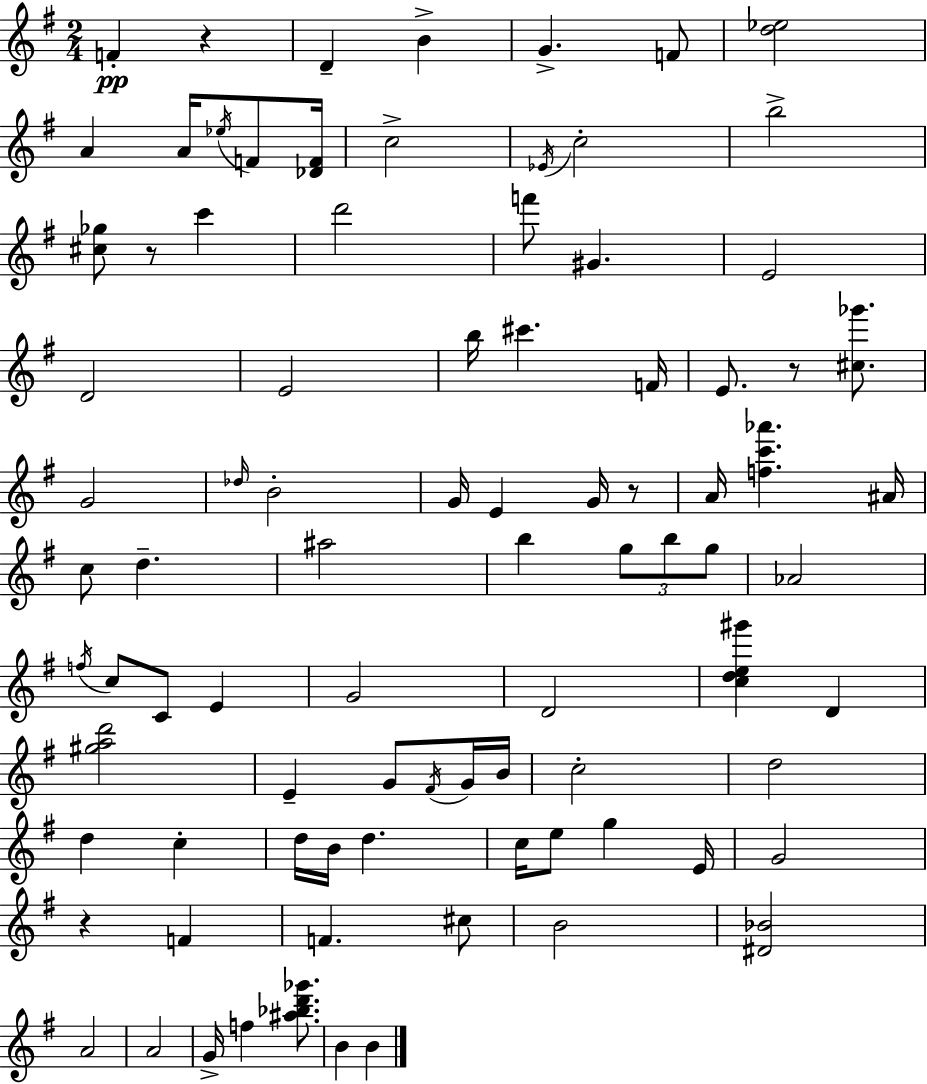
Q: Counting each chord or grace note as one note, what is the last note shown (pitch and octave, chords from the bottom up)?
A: B4